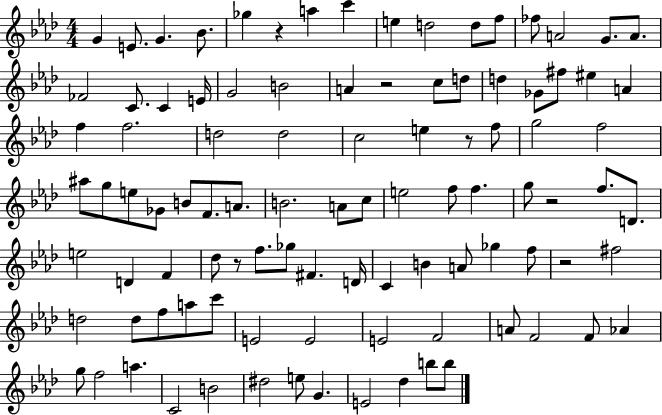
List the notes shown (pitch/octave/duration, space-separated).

G4/q E4/e. G4/q. Bb4/e. Gb5/q R/q A5/q C6/q E5/q D5/h D5/e F5/e Fb5/e A4/h G4/e. A4/e. Fb4/h C4/e. C4/q E4/s G4/h B4/h A4/q R/h C5/e D5/e D5/q Gb4/e F#5/e E#5/q A4/q F5/q F5/h. D5/h D5/h C5/h E5/q R/e F5/e G5/h F5/h A#5/e G5/e E5/e Gb4/e B4/e F4/e. A4/e. B4/h. A4/e C5/e E5/h F5/e F5/q. G5/e R/h F5/e. D4/e. E5/h D4/q F4/q Db5/e R/e F5/e. Gb5/e F#4/q. D4/s C4/q B4/q A4/e Gb5/q F5/e R/h F#5/h D5/h D5/e F5/e A5/e C6/e E4/h E4/h E4/h F4/h A4/e F4/h F4/e Ab4/q G5/e F5/h A5/q. C4/h B4/h D#5/h E5/e G4/q. E4/h Db5/q B5/e B5/e